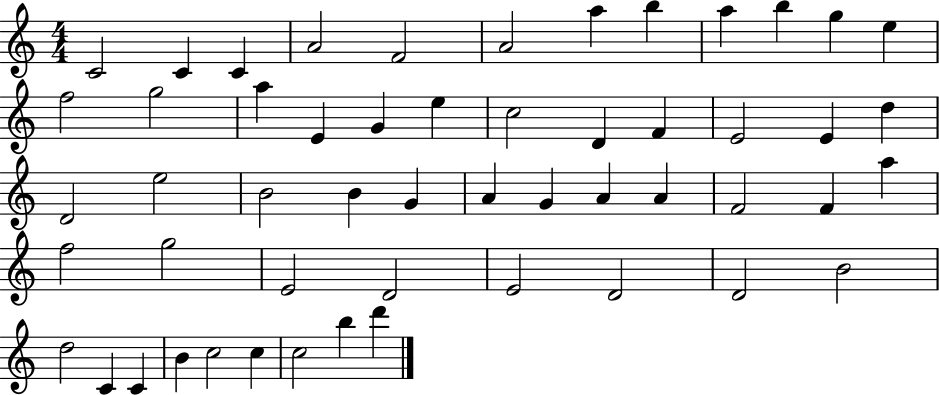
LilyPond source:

{
  \clef treble
  \numericTimeSignature
  \time 4/4
  \key c \major
  c'2 c'4 c'4 | a'2 f'2 | a'2 a''4 b''4 | a''4 b''4 g''4 e''4 | \break f''2 g''2 | a''4 e'4 g'4 e''4 | c''2 d'4 f'4 | e'2 e'4 d''4 | \break d'2 e''2 | b'2 b'4 g'4 | a'4 g'4 a'4 a'4 | f'2 f'4 a''4 | \break f''2 g''2 | e'2 d'2 | e'2 d'2 | d'2 b'2 | \break d''2 c'4 c'4 | b'4 c''2 c''4 | c''2 b''4 d'''4 | \bar "|."
}